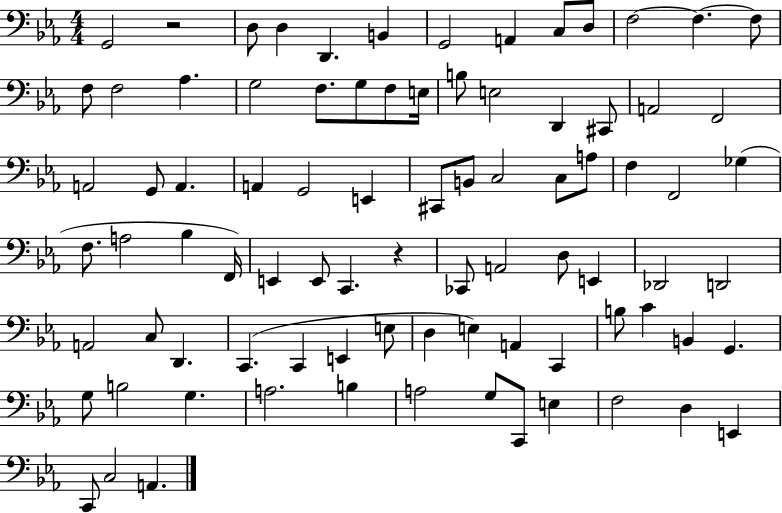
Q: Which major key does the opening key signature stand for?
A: Eb major